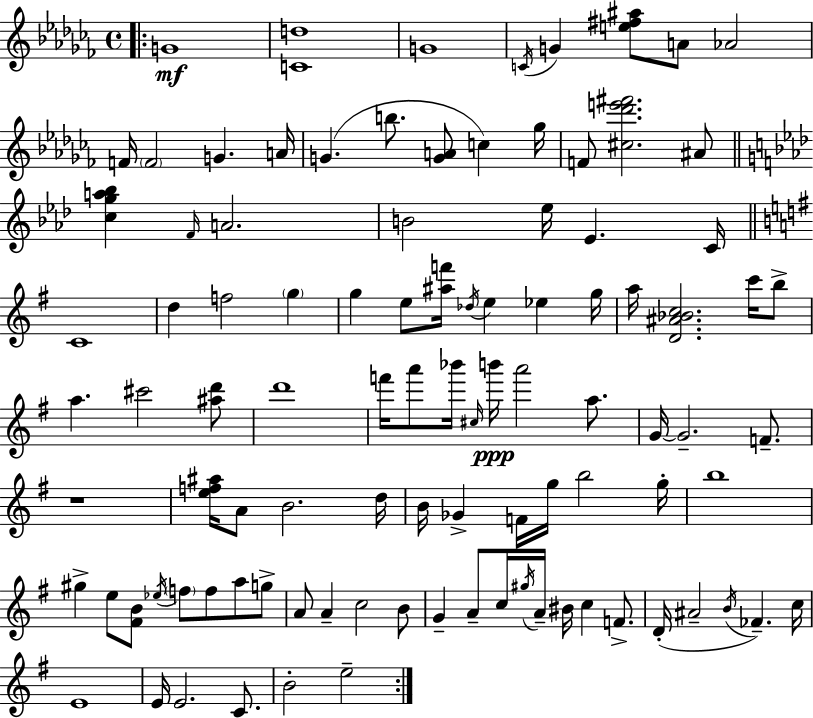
{
  \clef treble
  \time 4/4
  \defaultTimeSignature
  \key aes \minor
  \repeat volta 2 { \bar ".|:" g'1\mf | <c' d''>1 | g'1 | \acciaccatura { c'16 } g'4 <e'' fis'' ais''>8 a'8 aes'2 | \break f'16 \parenthesize f'2 g'4. a'16 | g'4.( b''8. <g' a'>8 c''4) ges''16 | f'8 <cis'' des''' e''' fis'''>2. ais'8 | \bar "||" \break \key aes \major <c'' g'' a'' bes''>4 \grace { f'16 } a'2. | b'2 ees''16 ees'4. c'16 | \bar "||" \break \key e \minor c'1 | d''4 f''2 \parenthesize g''4 | g''4 e''8 <ais'' f'''>16 \acciaccatura { des''16 } e''4 ees''4 g''16 | a''16 <d' ais' bes' c''>2. c'''16 b''8-> | \break a''4. cis'''2 <ais'' d'''>8 | d'''1 | f'''16 a'''8 bes'''16 \grace { cis''16 }\ppp b'''16 a'''2 a''8. | g'16~ g'2.-- f'8.-- | \break r1 | <e'' f'' ais''>16 a'8 b'2. d''16 | b'16 ges'4-> f'16 g''16 b''2 g''16-. | b''1 | \break gis''4-> e''8 <fis' b'>8 \acciaccatura { ees''16 } \parenthesize f''8 f''8 a''8 g''8-> | a'8 a'4-- c''2 b'8 | g'4-- a'8-- c''16 \acciaccatura { gis''16 } a'16-- bis'16 c''4 f'8.-> | d'16-.( ais'2-- \acciaccatura { b'16 }) fes'4.-- c''16 | \break e'1 | e'16 e'2. c'8. | b'2-. e''2-- | }
}